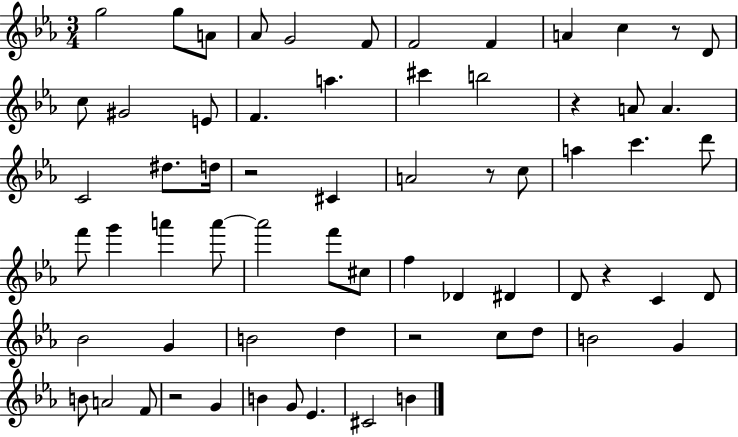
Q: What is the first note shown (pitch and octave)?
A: G5